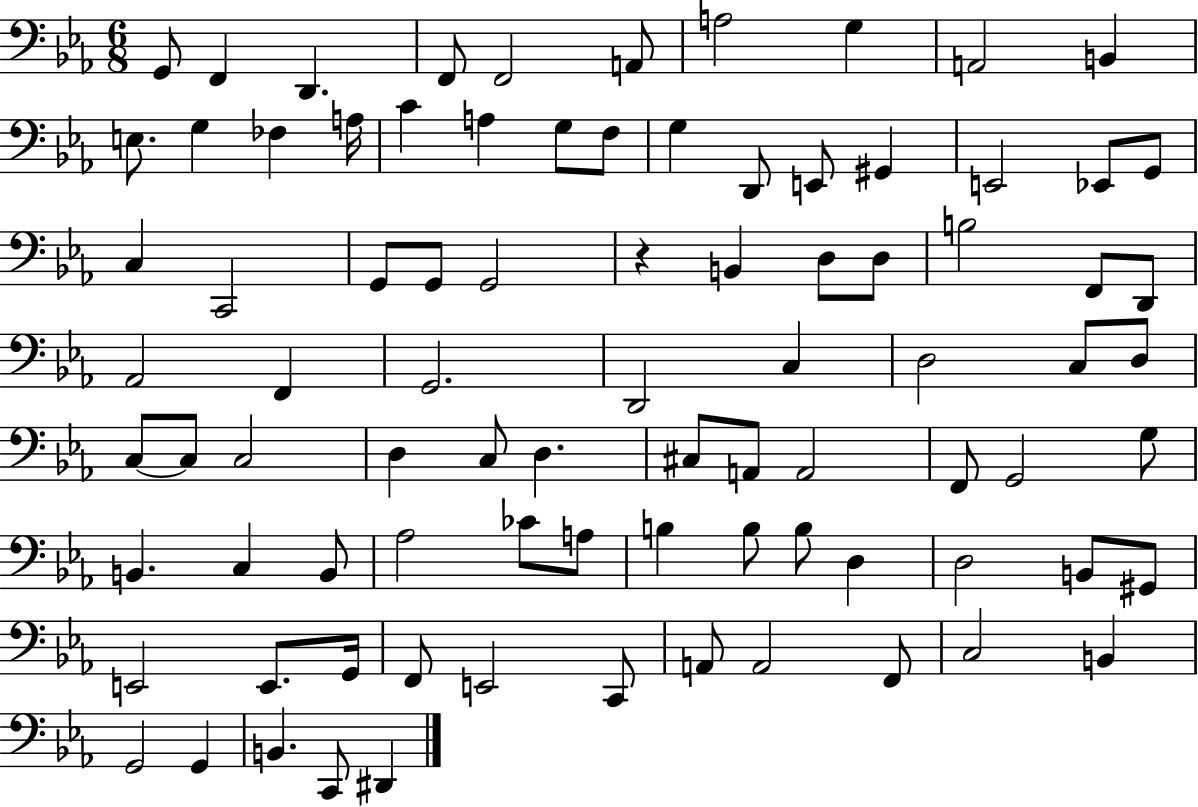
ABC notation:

X:1
T:
M:6/8
L:1/8
K:Eb clef=bass
G,, F,,2 D,,3 | F,, F,,4 =A,, | =A,4 G,2 | =A,,4 =B,,2 |
=E,3/2 G,2 _F,2 =A,/2 | C2 =A,2 G, F, | G,2 D,, =E,, ^G,,2 | =E,,4 _E,, G,, |
C,2 C,,4 | G,, G,, G,,4 | z2 =B,,2 D, D, | =B,4 F,, D,, |
A,,4 F,,2 | G,,6 | D,,4 C,2 | D,4 C, D, |
C,- C, C,4 | D,2 C, D,3 | ^C, =A,, =A,,4 | F,, G,,4 G, |
=B,,3 C,2 =B,, | A,4 _C =A, | =B,2 =B, =B, D,2 | D,4 =B,, ^G,, |
=E,,4 =E,,3/2 G,,/2 | F,, =E,,4 C,, | =A,, =A,,4 F,, | C,4 =B,,2 |
G,,4 G,,2 | =B,,3 C,, ^D,,2 |]